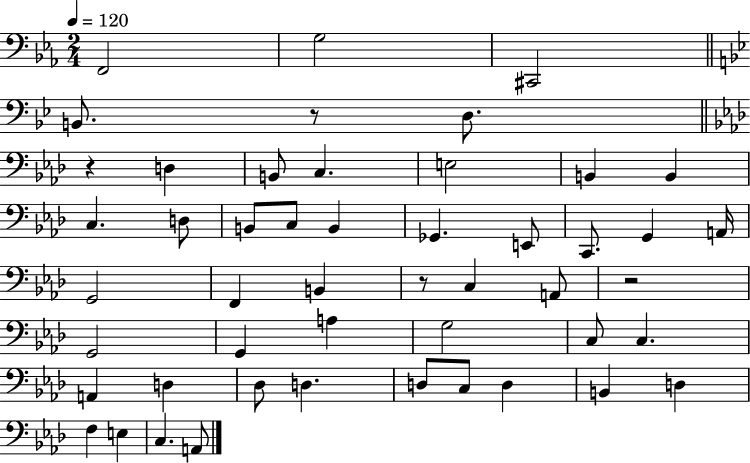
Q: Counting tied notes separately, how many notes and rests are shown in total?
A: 49